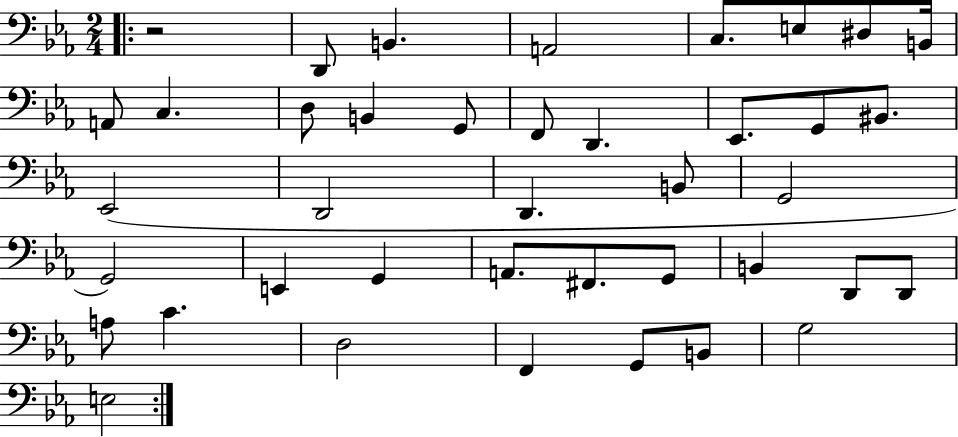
X:1
T:
M:2/4
L:1/8
K:Eb clef=bass
|: z4 | D,, =B,,3 | =A,,4 | C,3/2 =E, ^D, =B,,/2 |
=A,, C,3 | D, =B,,2 G,, | F,, D,,3 | E,,3/2 G,, ^B,,3/2 |
(E,,4 | D,,4 | D,,3 =B,, | G,,4 |
G,,4) | =E,,2 G,,2 | =A,,3/2 ^F,,3/2 G,, | =B,,2 D,, D,, |
=A, C3 | D,4 | F,,2 G,, =B,, | G,4 |
=E,4 :|